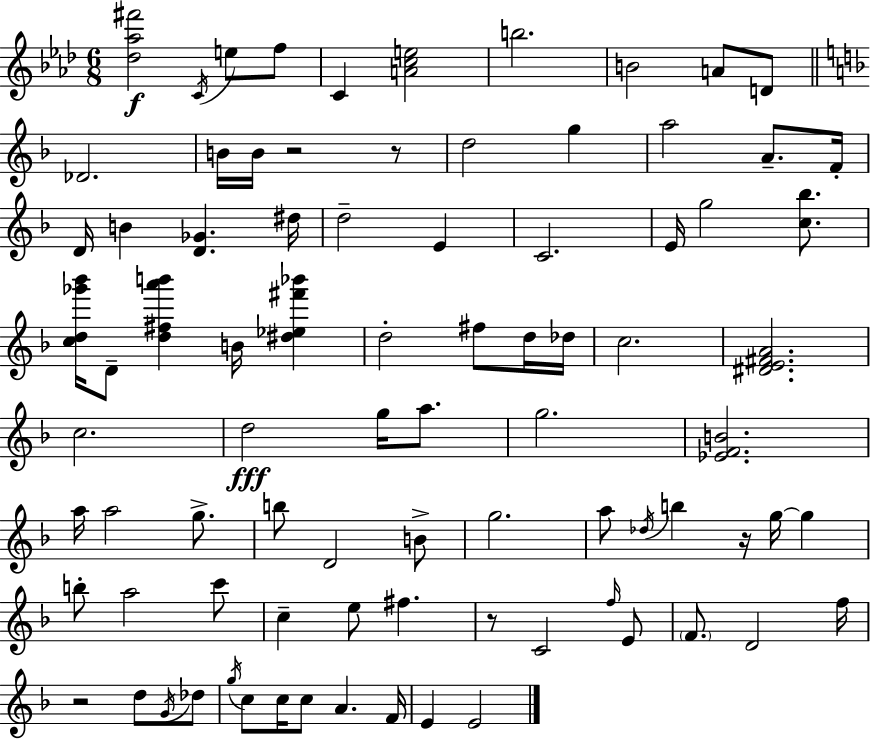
X:1
T:
M:6/8
L:1/8
K:Ab
!f![da^f']4 {/C/2} =e =f | C2 [=Ac=e]4 | =b6 | =B4 =A =D ||
K:Dm
_D6 | =B/2 =B/2 z4 z | d4 g2 | a4 !tenuto!A3/2 .F/2 |
D/2 =B2 [D_G]3 ^d/2 | !tenuto!d4 E2 | C6 | E/2 g4 [cb]3/2 |
[cd_g'b']/2 !tenuto!D [d^fa'=b']2 =B/2 [^d_e^f'_b']2 | .d4 ^f d/2 _d/2 | c6 | [^DE^FA]6 |
c6 | !fff!d4 g/2 a3/2 | g6 | [_EF=B]6 |
a/2 a4 !accent!g3/2 | =b D4 !accent!=B | g6 | a {/_d/2} =b2 z/2 g/2- g2 |
.=b a4 c' | !tenuto!c2 e ^f3 | z C4 {f/2} E | F3/2 D4 f/2 |
z4 d {/G/2} _d | {/g/2} c c/2 c A3 F/2 | E2 E4 |]